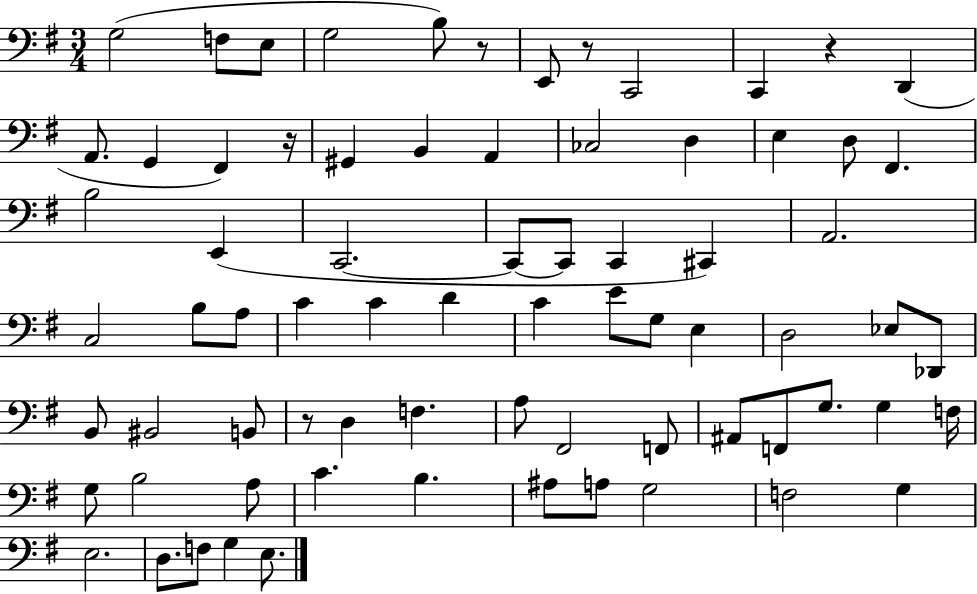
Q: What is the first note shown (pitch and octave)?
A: G3